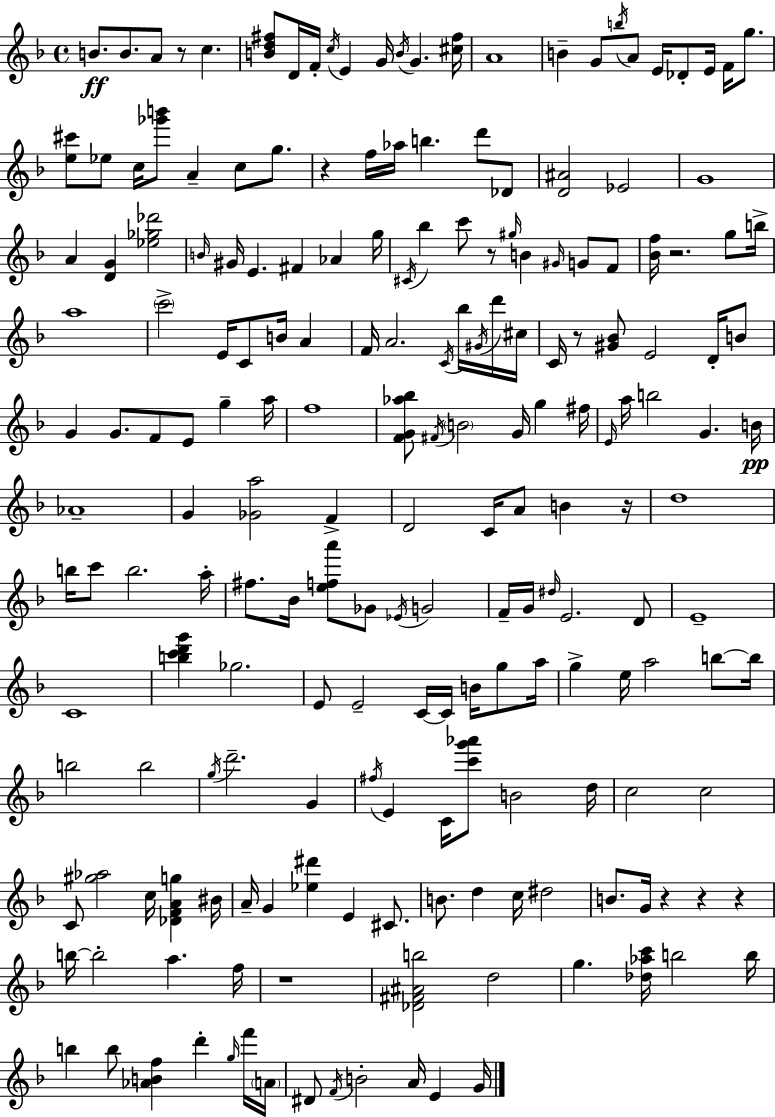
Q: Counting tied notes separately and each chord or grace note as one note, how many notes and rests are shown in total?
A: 196